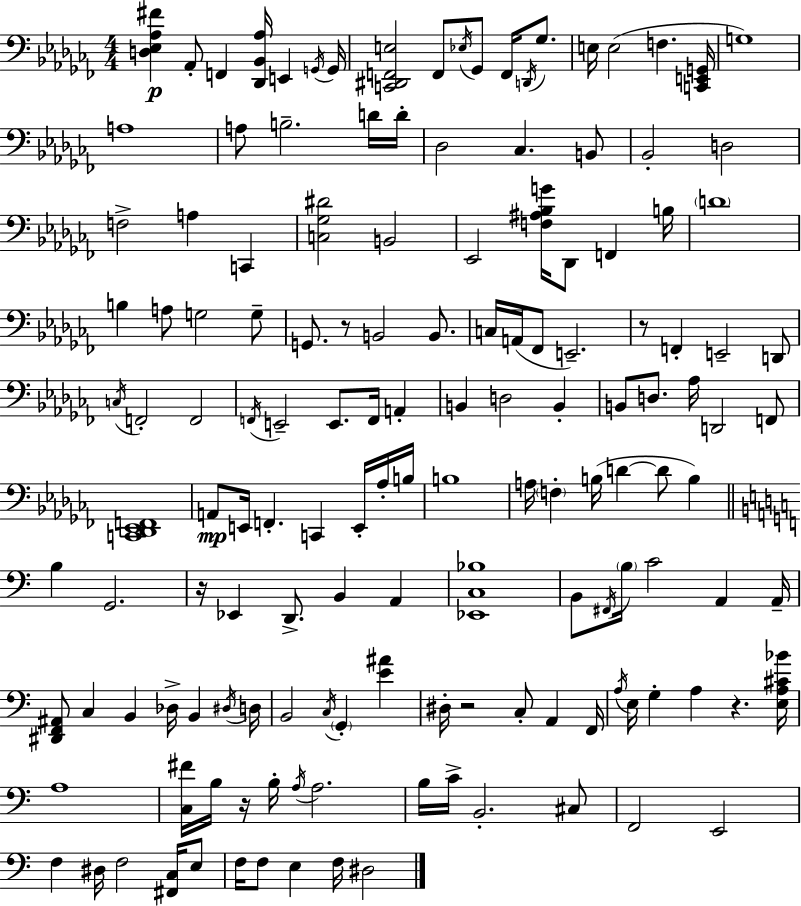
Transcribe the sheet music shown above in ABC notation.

X:1
T:
M:4/4
L:1/8
K:Abm clef=bass
!p![=D,E,A,^F]2 .A,, =F,,2 [_D,,B,,A,]/2 =E,,2 {/=G,,/2} =G,,/2 | [=C,,^D,,=F,,=E,]4 =F,, {/_E,/2} G,, =F,,/2 {/=D,,/2} G,3/2 | =E,/2 (=E,4 =F,3 [=C,,=E,,=G,,]/2 | =G,8) |
=A,8 | =A, !tenuto!=B,6 =D/2 .=D/2 | D,4 C,3 =B,, | .B,,4 =D,4 |
!accent!=F,4 =A,2 =C,,2 | [=C,G,^D]4 =B,,4 | E,,4 [=F,^A,B,=G]/2 D,, =F,,2 =B,/2 | =D8 |
=B,2 =A, =G,4 !tenuto!=G, | =G,,3/2 z =B,,4 =B,,3/2 | =C,/2 (=A,,/2 F,, !tenuto!=E,,6) | z .=F,,2 !tenuto!=E,,4 =D,, |
{/=C,/2} .=F,,4 =F,,4 | {/=F,,/2} !tenuto!=E,,4 =E,,3/2 =F,,/2 .=A,,2 | =B,,2 =D,4 .=B,,2 | =B,, =D,3/2 A,/2 =D,,4 =F,, |
[=C,,D,,E,,=F,,]8 | !mp!=A,, =E,,/2 .=F,,3 =C,,2 .=E,,/2 ._A,/2 =B,/2 | =B,8 | =A,/2 .=F,2 (=B,/2 =D2- =D =B,2) ||
K:C clef=bass
B,2 G,,6 | z/2 _E,,2 !accent!D,,3/2 B,,2 A,,2 | [_E,,C,_B,]8 | B,, {/^F,,/2} B,/2 C4 A,,2 !tenuto!A,,/2 |
[^D,,F,,^A,,] C,2 B,,2 !accent!_D,/2 B,,2 {/^D,/2} =D,/2 | B,,4 {/C,/2} .G,,2 [E^A]2 | .^D,/2 z4 .C, A,,2 F,,/2 | {/A,/2} E,/2 .G,2 A,2 z3 [E,A,^C_B]/2 |
A,8 | [C,^F]/2 B,/2 z/2 .B,/2 {/A,/2} A,6 | B,/2 !accent!C/2 .B,,6 ^C, | F,,4 E,,4 |
F,2 ^D,/2 F,4 [^F,,C,]/2 E, | F,/2 F, E,2 F,/2 ^D,4 |]